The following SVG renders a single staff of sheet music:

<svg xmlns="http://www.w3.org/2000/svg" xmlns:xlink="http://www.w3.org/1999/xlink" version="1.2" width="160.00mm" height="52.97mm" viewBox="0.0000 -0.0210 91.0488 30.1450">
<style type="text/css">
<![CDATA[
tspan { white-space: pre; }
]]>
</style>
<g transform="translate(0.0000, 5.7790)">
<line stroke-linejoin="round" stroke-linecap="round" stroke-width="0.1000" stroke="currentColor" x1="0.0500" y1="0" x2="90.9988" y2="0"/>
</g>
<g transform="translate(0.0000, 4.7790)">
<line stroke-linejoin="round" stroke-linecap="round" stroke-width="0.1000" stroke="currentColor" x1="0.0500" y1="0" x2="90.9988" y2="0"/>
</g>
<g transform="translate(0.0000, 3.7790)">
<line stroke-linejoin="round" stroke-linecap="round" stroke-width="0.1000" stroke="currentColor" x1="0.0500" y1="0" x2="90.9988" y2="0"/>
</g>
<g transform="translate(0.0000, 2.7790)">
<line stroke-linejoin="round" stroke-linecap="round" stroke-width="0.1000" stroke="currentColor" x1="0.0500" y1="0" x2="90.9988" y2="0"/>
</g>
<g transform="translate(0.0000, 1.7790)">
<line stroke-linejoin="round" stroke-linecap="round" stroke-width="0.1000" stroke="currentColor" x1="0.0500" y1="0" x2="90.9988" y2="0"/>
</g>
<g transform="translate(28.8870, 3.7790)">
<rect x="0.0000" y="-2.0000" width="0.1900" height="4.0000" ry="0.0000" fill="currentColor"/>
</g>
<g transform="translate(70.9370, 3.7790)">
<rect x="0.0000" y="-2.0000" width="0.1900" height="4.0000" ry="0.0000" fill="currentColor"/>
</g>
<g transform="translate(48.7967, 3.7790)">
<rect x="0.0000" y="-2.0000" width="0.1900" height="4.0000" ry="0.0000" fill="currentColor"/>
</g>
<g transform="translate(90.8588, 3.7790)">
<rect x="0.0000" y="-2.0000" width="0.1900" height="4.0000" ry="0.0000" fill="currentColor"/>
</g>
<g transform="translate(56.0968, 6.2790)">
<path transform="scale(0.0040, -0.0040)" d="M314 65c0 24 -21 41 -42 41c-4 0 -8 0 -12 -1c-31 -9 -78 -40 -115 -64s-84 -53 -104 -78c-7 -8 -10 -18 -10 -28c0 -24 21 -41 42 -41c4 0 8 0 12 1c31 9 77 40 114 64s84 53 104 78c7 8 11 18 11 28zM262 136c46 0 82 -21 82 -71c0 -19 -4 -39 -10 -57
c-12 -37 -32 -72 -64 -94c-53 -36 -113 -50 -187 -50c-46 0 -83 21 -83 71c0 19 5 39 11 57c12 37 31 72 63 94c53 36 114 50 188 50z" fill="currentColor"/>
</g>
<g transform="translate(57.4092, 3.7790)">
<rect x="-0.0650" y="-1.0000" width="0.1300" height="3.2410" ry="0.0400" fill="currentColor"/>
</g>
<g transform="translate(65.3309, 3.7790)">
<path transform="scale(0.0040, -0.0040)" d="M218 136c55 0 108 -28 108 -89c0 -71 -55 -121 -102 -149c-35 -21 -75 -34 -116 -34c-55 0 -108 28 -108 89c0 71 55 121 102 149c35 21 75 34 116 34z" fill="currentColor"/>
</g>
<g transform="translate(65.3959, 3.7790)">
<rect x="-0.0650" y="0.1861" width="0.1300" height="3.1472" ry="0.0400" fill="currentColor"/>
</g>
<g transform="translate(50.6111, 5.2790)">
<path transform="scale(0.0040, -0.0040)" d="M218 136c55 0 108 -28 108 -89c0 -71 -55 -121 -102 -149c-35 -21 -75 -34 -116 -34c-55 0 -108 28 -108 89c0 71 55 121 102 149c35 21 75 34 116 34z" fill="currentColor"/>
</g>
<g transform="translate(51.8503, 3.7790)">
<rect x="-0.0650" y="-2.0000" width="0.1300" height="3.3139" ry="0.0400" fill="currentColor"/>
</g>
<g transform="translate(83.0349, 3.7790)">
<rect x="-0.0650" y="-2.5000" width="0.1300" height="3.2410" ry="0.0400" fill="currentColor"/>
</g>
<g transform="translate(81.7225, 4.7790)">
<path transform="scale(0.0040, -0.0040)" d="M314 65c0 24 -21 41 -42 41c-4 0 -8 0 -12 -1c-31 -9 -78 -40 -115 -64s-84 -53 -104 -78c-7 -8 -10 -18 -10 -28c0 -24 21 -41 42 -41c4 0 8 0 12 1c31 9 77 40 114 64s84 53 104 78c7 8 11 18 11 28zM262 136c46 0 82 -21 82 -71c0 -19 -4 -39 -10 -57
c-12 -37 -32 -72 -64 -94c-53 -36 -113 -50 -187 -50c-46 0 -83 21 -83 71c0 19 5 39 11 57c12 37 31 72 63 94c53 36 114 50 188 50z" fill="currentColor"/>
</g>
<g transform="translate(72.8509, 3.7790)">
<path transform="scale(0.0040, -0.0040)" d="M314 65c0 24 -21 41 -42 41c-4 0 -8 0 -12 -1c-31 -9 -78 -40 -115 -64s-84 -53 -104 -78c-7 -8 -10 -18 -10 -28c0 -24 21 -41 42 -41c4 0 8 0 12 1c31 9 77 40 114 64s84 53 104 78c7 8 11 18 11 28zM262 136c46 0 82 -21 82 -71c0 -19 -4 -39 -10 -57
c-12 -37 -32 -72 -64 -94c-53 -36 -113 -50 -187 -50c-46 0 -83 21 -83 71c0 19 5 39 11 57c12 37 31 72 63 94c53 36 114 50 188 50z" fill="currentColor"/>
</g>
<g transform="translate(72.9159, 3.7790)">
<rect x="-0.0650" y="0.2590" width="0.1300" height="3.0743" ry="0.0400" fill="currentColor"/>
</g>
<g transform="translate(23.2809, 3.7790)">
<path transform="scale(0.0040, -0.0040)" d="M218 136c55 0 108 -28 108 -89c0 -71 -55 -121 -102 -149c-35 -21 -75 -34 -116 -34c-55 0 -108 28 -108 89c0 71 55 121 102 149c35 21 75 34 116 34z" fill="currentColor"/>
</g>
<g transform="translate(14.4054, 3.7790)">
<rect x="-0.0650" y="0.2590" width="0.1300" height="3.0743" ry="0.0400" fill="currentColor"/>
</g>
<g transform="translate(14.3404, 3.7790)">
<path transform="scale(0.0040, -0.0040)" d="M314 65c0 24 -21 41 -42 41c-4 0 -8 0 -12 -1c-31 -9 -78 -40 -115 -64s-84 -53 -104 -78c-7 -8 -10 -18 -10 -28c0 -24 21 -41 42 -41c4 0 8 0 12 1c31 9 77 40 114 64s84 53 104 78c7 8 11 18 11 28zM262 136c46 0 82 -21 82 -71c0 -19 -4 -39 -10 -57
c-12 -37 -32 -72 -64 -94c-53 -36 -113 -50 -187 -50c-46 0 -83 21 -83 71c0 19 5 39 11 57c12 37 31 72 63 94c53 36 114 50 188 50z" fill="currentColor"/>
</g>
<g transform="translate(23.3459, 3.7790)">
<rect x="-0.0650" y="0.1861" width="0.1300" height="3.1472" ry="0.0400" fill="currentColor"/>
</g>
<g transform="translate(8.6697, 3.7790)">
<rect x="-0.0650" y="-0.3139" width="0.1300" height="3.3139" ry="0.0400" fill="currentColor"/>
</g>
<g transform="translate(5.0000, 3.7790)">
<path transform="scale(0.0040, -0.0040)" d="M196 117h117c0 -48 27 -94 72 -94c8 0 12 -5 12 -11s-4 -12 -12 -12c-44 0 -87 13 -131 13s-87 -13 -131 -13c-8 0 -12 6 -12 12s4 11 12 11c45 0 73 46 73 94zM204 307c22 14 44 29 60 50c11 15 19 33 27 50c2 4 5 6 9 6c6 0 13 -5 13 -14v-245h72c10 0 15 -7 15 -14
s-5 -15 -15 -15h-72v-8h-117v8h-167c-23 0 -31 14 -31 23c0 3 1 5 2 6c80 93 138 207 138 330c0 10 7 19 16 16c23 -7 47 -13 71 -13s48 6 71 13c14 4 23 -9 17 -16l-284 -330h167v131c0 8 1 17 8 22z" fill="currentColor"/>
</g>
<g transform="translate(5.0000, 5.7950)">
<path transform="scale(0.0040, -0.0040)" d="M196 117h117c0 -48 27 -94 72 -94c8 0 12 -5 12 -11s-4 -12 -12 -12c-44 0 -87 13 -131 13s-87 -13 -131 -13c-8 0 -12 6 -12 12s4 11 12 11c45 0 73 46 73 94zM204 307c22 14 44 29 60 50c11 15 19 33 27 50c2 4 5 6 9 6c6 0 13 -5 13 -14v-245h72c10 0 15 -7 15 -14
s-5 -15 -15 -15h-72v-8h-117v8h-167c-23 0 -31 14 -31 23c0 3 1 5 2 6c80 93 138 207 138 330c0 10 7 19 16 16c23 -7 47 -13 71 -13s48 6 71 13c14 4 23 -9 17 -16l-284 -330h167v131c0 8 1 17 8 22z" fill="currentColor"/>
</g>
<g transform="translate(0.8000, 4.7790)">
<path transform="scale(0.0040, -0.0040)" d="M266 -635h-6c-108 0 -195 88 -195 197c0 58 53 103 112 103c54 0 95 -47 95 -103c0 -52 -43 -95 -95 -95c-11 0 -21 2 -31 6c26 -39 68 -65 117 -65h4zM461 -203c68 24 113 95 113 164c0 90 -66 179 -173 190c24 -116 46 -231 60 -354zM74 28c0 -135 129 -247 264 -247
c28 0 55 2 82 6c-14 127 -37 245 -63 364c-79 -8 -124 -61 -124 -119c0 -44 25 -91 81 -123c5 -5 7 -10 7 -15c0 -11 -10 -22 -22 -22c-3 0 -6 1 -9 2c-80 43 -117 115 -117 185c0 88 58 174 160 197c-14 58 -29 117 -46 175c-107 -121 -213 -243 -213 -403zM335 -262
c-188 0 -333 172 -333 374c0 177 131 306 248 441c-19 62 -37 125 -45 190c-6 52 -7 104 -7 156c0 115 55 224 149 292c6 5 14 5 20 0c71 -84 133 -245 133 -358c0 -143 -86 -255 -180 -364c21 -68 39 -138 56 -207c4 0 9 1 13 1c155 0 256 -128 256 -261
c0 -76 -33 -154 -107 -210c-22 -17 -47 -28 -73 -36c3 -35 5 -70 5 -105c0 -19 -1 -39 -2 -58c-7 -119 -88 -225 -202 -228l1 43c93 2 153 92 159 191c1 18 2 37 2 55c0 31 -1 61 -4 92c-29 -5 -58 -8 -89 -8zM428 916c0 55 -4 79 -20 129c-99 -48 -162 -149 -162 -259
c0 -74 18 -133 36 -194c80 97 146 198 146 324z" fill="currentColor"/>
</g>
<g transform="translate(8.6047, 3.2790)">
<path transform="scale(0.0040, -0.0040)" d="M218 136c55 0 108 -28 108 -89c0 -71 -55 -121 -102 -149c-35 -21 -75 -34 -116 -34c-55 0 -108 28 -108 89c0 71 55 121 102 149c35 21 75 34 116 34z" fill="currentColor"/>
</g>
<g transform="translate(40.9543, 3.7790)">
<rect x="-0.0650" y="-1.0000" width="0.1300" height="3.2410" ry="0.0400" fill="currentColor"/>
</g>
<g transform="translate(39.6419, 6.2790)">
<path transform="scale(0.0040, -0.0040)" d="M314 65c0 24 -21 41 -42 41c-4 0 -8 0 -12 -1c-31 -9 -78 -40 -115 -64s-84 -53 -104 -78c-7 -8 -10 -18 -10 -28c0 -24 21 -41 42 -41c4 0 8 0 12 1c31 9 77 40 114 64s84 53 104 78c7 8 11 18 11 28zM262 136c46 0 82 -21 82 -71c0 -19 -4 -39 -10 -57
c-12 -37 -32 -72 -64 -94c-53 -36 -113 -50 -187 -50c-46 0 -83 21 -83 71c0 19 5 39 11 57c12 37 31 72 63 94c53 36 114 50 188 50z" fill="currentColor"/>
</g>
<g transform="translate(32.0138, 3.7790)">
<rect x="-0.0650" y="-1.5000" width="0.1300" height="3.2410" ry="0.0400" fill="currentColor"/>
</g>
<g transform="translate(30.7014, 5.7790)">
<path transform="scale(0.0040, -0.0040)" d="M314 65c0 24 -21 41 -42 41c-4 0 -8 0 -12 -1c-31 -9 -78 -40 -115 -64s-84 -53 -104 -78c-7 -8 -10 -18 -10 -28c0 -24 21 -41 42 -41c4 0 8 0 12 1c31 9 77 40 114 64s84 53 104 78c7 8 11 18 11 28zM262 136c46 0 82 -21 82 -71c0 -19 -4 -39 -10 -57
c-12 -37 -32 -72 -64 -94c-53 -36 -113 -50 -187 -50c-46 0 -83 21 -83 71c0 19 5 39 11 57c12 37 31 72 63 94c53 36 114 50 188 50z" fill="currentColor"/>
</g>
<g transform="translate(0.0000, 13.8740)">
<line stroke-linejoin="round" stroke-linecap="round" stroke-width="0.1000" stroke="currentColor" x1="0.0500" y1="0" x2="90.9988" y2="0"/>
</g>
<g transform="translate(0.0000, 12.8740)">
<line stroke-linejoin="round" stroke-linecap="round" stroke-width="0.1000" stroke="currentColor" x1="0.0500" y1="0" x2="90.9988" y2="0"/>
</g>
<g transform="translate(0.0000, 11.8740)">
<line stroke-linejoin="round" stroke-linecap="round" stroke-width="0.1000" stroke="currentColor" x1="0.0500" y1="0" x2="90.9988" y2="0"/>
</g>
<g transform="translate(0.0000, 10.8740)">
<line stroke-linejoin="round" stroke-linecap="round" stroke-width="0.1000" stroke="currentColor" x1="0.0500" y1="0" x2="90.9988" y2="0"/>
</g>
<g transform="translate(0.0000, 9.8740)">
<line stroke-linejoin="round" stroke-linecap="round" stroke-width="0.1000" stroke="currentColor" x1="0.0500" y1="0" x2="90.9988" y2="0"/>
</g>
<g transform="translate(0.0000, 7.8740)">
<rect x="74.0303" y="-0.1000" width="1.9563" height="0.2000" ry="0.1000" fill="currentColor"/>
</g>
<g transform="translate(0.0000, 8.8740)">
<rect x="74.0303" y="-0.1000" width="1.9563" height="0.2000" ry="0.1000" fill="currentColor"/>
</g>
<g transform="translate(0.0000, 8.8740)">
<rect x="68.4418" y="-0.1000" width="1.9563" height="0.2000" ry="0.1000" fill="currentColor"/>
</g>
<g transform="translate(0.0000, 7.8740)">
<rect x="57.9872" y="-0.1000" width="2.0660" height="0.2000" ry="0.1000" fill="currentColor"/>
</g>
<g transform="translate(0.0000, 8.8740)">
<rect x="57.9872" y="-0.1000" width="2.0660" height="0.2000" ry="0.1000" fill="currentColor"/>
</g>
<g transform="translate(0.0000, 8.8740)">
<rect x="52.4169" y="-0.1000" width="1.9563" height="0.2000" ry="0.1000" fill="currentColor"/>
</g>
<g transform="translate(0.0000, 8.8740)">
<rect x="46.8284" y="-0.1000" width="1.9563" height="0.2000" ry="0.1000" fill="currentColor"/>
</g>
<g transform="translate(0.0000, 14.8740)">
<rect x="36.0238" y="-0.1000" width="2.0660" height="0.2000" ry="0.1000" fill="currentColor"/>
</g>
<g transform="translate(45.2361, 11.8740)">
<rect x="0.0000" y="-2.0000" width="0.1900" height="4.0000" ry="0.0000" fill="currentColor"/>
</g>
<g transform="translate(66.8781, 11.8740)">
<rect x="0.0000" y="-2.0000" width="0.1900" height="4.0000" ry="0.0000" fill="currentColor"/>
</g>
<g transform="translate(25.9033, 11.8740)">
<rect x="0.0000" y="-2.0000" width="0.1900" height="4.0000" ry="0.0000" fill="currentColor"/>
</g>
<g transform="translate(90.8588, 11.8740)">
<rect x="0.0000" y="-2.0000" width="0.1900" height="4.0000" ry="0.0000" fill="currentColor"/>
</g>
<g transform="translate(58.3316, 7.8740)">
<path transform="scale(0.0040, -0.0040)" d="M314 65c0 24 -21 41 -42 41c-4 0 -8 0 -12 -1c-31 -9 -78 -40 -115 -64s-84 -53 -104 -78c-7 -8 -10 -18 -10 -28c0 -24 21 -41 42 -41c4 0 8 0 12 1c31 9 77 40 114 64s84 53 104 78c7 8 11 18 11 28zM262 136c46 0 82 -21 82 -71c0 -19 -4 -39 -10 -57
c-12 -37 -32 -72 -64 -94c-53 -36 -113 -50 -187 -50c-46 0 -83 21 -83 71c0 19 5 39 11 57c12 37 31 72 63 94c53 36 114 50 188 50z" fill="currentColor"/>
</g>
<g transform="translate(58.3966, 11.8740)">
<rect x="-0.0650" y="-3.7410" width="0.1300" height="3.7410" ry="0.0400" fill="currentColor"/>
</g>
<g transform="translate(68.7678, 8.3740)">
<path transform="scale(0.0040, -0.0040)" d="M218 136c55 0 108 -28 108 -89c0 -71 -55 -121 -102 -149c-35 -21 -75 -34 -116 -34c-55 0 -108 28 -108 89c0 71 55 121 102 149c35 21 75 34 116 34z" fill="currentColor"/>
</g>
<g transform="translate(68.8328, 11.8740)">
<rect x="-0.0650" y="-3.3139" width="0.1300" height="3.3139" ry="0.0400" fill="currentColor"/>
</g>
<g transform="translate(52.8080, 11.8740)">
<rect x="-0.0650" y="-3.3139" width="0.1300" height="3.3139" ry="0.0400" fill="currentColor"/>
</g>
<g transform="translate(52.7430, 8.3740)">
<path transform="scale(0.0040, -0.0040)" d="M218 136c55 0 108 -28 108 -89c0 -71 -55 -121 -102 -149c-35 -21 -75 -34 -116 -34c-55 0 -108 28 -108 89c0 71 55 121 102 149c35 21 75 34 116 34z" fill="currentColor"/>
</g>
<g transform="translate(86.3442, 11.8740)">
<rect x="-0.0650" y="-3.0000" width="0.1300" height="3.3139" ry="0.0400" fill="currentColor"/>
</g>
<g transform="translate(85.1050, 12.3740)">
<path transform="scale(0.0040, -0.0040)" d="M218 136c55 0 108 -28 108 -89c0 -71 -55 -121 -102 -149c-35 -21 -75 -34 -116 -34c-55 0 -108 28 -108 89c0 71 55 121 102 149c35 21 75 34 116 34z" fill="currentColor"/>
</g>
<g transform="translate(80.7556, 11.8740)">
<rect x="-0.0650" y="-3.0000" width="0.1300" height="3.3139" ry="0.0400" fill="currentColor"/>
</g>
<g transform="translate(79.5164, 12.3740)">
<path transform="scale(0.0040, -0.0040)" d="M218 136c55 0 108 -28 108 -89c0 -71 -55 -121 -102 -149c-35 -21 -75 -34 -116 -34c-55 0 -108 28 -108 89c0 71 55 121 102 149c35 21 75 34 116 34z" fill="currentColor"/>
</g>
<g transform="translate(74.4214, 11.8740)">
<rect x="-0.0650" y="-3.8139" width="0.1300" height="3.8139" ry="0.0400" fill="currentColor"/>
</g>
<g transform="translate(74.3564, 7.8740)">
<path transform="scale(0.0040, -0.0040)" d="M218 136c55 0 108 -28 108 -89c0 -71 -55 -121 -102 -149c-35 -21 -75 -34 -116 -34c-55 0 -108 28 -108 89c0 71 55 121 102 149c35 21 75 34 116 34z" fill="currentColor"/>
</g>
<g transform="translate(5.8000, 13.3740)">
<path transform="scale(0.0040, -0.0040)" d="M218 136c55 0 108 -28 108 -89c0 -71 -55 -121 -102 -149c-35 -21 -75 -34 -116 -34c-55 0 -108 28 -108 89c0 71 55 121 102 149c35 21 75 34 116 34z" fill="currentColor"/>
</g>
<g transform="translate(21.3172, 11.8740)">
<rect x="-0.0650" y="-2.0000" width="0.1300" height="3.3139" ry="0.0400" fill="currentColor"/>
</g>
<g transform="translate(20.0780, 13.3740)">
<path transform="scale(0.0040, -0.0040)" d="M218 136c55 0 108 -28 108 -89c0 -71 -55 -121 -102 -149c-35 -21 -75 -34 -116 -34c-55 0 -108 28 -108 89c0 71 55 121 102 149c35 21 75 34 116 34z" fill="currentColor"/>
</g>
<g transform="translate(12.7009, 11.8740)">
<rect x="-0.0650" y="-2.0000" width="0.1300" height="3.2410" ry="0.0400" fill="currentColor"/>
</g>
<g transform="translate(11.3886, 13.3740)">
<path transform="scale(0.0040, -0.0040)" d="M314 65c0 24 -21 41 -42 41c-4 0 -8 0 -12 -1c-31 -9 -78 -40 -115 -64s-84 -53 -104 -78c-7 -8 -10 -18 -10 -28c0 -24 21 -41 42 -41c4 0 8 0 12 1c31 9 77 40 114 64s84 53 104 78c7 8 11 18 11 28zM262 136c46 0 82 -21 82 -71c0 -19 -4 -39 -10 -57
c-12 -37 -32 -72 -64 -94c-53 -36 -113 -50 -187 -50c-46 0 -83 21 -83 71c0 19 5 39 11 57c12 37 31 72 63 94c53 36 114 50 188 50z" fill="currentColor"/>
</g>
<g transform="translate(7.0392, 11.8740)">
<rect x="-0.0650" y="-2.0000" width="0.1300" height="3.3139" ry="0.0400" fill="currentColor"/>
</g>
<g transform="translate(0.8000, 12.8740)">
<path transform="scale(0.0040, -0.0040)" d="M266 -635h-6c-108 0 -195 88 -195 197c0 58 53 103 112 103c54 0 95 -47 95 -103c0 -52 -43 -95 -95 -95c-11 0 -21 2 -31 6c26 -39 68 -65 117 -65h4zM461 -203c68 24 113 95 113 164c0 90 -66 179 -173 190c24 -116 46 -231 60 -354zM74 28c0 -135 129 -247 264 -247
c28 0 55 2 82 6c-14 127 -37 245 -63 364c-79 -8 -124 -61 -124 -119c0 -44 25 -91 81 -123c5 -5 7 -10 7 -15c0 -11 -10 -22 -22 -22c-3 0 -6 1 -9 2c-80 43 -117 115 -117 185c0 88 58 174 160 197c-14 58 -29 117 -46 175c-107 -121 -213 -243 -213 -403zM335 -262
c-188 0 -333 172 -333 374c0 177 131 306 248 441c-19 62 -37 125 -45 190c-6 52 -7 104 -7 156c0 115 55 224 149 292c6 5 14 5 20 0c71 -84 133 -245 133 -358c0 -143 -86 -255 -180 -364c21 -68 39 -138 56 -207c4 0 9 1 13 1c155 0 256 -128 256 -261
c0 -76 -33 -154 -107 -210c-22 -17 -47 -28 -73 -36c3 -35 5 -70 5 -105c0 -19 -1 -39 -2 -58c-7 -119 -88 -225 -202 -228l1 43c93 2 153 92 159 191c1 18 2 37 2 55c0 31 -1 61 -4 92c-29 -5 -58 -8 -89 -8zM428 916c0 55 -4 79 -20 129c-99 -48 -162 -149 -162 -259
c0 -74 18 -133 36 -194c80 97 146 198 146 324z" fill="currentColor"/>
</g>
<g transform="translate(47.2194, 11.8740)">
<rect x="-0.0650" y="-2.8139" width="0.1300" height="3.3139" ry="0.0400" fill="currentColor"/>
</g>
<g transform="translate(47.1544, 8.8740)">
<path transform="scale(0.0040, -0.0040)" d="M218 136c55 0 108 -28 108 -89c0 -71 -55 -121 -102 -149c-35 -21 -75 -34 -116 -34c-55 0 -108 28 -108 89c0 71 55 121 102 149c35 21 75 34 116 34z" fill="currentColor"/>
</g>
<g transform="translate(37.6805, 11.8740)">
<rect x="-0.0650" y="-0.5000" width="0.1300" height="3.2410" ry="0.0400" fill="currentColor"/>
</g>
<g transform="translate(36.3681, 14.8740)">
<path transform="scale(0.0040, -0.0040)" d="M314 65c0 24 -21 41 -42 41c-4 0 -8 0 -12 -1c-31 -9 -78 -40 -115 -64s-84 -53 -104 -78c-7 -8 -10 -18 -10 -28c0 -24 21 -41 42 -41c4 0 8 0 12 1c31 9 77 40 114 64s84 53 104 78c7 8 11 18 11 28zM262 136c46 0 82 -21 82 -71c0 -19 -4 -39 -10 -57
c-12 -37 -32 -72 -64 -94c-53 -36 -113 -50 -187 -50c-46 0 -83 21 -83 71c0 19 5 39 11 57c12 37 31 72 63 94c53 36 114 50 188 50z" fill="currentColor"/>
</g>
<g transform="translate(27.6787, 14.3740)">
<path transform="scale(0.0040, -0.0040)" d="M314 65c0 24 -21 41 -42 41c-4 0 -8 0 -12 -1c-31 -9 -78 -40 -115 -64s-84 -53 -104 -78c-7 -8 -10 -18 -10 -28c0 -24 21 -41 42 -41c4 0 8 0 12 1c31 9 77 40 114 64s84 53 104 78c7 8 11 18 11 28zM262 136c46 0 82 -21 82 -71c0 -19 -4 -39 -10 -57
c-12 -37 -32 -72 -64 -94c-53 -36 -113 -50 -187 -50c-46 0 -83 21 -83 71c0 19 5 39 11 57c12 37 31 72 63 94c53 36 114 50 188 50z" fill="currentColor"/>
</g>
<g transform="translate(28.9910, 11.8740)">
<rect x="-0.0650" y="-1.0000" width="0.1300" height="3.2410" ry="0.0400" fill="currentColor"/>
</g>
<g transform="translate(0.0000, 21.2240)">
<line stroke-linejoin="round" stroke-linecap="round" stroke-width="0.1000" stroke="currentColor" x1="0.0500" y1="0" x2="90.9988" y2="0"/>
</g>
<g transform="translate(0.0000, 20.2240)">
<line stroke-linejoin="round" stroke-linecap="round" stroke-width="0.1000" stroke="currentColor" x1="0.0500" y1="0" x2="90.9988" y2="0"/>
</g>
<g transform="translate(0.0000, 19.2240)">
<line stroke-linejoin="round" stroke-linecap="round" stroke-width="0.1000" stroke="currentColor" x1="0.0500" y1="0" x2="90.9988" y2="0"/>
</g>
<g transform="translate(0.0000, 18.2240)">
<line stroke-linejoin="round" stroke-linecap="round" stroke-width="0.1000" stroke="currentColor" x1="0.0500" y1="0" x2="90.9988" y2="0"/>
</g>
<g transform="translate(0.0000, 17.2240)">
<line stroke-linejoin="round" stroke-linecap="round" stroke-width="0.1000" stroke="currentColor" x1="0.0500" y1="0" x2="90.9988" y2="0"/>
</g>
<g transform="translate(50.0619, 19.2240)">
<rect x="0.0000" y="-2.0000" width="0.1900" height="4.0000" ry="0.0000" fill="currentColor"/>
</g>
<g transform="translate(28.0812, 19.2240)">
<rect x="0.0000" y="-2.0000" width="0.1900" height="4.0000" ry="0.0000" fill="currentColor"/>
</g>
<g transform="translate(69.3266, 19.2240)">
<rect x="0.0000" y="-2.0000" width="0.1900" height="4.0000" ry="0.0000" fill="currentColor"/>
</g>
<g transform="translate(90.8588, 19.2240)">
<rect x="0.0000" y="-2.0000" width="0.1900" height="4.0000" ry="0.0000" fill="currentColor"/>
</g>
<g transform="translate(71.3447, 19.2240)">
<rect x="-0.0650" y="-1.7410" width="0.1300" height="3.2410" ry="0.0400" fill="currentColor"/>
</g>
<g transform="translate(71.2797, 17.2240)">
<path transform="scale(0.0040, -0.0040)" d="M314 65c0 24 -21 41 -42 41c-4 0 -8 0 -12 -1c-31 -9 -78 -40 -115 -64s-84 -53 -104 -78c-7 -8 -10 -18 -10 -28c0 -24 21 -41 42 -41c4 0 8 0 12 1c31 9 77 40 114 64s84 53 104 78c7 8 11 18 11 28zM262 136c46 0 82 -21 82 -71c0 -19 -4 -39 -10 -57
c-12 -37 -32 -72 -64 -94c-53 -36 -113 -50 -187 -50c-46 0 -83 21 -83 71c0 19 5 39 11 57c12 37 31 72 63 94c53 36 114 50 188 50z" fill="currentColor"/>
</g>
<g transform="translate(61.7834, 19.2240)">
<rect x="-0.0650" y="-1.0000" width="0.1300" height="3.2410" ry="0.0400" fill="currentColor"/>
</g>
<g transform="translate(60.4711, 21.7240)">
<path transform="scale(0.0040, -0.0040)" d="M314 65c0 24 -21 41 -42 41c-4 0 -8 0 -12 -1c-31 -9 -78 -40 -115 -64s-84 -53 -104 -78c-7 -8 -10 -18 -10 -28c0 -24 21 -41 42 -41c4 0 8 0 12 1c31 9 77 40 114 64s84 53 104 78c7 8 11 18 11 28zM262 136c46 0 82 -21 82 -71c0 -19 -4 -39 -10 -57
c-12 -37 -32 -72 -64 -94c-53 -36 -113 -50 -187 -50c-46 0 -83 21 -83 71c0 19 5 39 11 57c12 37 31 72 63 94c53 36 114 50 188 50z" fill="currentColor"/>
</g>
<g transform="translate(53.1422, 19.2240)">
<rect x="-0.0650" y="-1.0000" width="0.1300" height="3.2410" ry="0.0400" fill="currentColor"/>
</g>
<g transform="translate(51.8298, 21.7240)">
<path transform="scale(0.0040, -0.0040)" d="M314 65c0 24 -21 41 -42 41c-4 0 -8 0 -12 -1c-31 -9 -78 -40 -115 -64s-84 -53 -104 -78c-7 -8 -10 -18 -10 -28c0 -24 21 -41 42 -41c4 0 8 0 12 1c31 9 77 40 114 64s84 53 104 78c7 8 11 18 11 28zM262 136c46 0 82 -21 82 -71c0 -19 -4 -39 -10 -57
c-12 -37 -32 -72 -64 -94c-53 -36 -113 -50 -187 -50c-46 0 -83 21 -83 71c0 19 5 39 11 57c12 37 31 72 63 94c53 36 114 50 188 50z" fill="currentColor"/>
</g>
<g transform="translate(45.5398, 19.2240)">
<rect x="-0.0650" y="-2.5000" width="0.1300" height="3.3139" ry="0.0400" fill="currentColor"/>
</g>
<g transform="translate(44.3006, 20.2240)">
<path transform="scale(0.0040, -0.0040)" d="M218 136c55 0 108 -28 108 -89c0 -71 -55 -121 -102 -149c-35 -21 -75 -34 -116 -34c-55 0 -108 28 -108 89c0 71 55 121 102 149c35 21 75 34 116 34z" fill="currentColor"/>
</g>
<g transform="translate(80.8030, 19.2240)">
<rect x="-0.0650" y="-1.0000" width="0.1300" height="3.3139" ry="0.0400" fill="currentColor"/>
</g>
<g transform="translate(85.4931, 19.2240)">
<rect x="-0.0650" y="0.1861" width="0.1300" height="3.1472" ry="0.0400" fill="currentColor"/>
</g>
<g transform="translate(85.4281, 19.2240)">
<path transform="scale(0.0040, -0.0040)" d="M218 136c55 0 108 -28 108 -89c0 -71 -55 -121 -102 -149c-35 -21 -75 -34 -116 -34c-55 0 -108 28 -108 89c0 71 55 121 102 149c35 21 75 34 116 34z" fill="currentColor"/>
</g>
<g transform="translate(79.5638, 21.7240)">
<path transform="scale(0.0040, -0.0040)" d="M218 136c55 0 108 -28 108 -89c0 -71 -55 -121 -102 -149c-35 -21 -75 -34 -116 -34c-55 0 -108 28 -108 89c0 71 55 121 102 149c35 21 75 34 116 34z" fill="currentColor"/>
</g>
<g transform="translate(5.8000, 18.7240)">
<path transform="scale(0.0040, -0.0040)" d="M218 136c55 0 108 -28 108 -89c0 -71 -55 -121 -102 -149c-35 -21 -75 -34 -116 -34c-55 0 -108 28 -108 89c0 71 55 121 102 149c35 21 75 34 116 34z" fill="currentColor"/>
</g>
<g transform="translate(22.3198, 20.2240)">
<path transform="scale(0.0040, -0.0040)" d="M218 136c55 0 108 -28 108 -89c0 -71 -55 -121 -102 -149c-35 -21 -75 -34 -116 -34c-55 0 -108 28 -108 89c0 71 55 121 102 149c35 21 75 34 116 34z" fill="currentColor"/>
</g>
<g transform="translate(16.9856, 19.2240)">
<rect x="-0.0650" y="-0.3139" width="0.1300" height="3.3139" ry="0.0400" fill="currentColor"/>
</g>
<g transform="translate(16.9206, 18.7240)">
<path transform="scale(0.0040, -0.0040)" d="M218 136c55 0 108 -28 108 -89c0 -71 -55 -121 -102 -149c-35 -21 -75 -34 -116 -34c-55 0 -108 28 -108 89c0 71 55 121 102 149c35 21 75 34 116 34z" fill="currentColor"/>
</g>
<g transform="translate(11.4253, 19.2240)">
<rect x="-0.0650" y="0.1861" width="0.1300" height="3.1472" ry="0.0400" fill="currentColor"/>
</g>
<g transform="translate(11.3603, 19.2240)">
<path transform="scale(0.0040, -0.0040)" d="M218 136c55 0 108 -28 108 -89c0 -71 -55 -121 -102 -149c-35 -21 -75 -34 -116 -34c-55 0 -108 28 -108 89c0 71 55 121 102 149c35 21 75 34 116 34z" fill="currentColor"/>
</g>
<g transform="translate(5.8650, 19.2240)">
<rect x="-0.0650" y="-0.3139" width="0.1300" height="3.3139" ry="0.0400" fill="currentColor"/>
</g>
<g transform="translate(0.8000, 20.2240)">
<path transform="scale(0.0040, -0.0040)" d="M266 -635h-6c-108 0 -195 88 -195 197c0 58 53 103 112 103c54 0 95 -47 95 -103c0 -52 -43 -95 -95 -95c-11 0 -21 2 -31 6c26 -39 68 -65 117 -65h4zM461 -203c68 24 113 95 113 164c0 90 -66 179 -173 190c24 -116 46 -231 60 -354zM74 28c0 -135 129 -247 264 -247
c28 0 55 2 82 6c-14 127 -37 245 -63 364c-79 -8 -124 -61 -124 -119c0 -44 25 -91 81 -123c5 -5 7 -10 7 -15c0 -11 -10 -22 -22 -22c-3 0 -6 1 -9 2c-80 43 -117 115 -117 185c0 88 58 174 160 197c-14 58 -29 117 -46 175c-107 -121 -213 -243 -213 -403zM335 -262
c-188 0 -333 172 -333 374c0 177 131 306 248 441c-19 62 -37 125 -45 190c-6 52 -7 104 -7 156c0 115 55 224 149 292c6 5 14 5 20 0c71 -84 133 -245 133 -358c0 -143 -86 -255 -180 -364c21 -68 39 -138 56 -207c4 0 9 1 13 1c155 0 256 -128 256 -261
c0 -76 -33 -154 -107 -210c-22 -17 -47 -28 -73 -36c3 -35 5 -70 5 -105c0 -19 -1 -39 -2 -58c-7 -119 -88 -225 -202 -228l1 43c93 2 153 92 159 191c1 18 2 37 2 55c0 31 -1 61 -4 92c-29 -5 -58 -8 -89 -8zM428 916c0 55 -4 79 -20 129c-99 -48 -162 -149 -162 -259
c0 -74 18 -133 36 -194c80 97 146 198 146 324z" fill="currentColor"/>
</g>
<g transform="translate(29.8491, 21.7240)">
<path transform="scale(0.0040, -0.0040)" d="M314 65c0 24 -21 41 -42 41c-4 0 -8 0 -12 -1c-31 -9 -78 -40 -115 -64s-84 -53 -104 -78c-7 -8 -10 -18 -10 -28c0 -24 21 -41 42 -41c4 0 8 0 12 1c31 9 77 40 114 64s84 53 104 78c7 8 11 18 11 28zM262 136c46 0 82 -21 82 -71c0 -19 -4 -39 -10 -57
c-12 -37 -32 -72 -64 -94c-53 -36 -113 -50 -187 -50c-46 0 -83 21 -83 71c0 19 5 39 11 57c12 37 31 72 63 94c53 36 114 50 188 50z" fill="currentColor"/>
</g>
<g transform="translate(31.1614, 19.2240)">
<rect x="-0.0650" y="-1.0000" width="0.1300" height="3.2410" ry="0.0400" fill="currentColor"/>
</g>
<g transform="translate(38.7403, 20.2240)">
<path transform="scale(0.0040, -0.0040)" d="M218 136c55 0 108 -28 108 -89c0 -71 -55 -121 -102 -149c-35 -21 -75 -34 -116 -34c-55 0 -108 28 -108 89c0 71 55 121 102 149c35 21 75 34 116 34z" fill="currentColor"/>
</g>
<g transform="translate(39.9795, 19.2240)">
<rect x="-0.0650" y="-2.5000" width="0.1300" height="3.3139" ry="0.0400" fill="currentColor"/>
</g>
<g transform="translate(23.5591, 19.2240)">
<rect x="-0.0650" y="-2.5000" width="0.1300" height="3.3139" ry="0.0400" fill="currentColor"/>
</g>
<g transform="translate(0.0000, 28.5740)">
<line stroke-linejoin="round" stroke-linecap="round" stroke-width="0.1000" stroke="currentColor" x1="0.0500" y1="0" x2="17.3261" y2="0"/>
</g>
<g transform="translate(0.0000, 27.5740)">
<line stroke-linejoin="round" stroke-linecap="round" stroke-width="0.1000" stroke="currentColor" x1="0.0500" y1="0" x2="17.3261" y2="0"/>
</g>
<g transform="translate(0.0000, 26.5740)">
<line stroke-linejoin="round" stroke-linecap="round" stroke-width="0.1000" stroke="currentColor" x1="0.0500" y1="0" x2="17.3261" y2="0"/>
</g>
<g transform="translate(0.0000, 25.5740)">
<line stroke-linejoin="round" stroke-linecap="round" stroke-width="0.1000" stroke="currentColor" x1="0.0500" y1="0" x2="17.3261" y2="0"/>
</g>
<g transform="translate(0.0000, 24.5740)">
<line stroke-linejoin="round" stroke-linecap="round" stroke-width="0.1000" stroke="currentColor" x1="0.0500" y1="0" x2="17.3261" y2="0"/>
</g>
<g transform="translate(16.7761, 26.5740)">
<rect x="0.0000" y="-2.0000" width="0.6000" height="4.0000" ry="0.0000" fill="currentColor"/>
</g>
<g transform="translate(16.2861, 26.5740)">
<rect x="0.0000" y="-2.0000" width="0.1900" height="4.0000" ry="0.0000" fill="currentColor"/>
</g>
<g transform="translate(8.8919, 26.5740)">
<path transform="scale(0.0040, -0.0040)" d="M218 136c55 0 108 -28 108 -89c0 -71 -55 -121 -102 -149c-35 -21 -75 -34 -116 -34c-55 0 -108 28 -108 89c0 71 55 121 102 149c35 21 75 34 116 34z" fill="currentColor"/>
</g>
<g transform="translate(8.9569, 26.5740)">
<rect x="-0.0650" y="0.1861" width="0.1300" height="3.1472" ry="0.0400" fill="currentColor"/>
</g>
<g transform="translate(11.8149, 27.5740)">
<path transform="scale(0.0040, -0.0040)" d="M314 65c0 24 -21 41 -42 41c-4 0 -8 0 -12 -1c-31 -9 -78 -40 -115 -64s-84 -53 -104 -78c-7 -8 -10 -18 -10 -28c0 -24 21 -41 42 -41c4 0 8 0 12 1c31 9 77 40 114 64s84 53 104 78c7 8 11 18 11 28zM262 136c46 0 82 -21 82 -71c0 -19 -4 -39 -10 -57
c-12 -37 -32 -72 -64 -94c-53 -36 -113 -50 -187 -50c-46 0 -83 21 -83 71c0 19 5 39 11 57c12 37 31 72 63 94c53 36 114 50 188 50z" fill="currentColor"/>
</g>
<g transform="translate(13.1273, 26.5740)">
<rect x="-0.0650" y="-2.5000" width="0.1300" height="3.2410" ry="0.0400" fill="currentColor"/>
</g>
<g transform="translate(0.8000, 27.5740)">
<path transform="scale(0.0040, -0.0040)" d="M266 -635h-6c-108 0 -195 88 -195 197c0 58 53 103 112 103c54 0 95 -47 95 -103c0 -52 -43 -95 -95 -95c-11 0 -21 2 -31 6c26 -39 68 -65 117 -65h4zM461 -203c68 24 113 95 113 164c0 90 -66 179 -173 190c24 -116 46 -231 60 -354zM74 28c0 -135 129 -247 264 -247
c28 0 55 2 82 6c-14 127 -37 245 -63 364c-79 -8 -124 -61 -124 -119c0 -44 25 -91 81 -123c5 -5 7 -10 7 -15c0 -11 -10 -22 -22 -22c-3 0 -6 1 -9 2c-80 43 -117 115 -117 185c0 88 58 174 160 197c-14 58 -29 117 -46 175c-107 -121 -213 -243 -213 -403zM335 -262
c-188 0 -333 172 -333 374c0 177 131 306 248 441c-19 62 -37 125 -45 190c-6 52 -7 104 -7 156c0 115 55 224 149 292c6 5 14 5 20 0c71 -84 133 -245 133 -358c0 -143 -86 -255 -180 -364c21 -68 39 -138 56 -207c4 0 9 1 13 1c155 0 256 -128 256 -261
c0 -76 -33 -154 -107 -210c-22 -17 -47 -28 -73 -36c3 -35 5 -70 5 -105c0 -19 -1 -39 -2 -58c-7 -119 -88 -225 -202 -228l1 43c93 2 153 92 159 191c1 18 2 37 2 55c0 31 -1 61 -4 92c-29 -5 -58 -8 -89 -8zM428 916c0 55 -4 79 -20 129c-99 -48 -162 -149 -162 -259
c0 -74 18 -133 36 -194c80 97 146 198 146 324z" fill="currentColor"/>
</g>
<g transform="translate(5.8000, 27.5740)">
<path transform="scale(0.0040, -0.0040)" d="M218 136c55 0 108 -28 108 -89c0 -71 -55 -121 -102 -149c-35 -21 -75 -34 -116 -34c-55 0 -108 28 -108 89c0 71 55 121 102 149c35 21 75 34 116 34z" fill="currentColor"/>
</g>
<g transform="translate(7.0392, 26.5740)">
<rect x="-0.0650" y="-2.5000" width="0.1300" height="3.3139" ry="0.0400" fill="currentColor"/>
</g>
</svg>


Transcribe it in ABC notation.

X:1
T:
M:4/4
L:1/8
K:C
c2 B4 B2 | E4 D4 | F2 D4 B2 | B4 G4 |
F2 F4 F2 | D4 C4 | a2 b2 c'4 | b2 c'2 A2 A2 |
c2 B2 c2 G2 | D4 G2 G2 | D4 D4 | f4 D2 B2 |
G2 B2 G4 |]